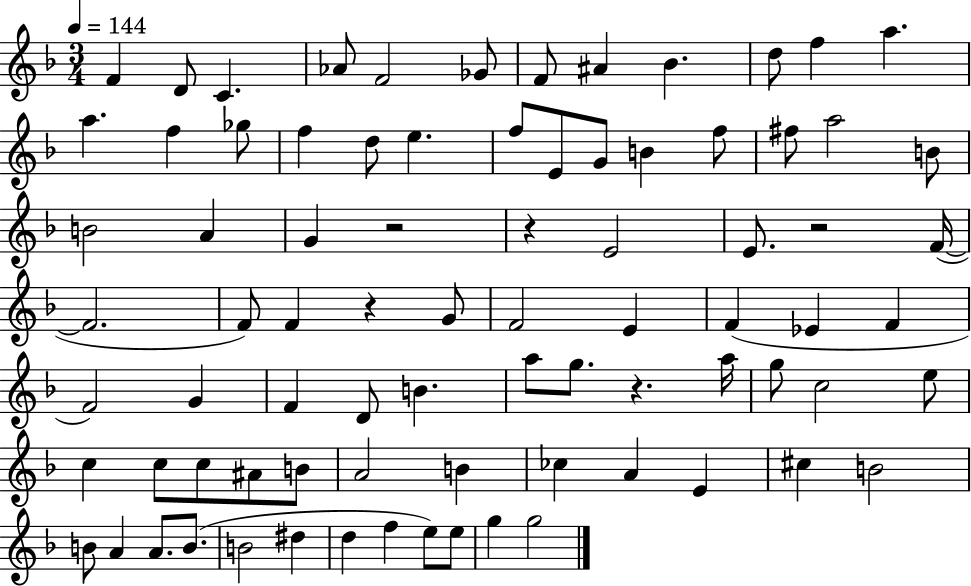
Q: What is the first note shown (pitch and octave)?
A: F4